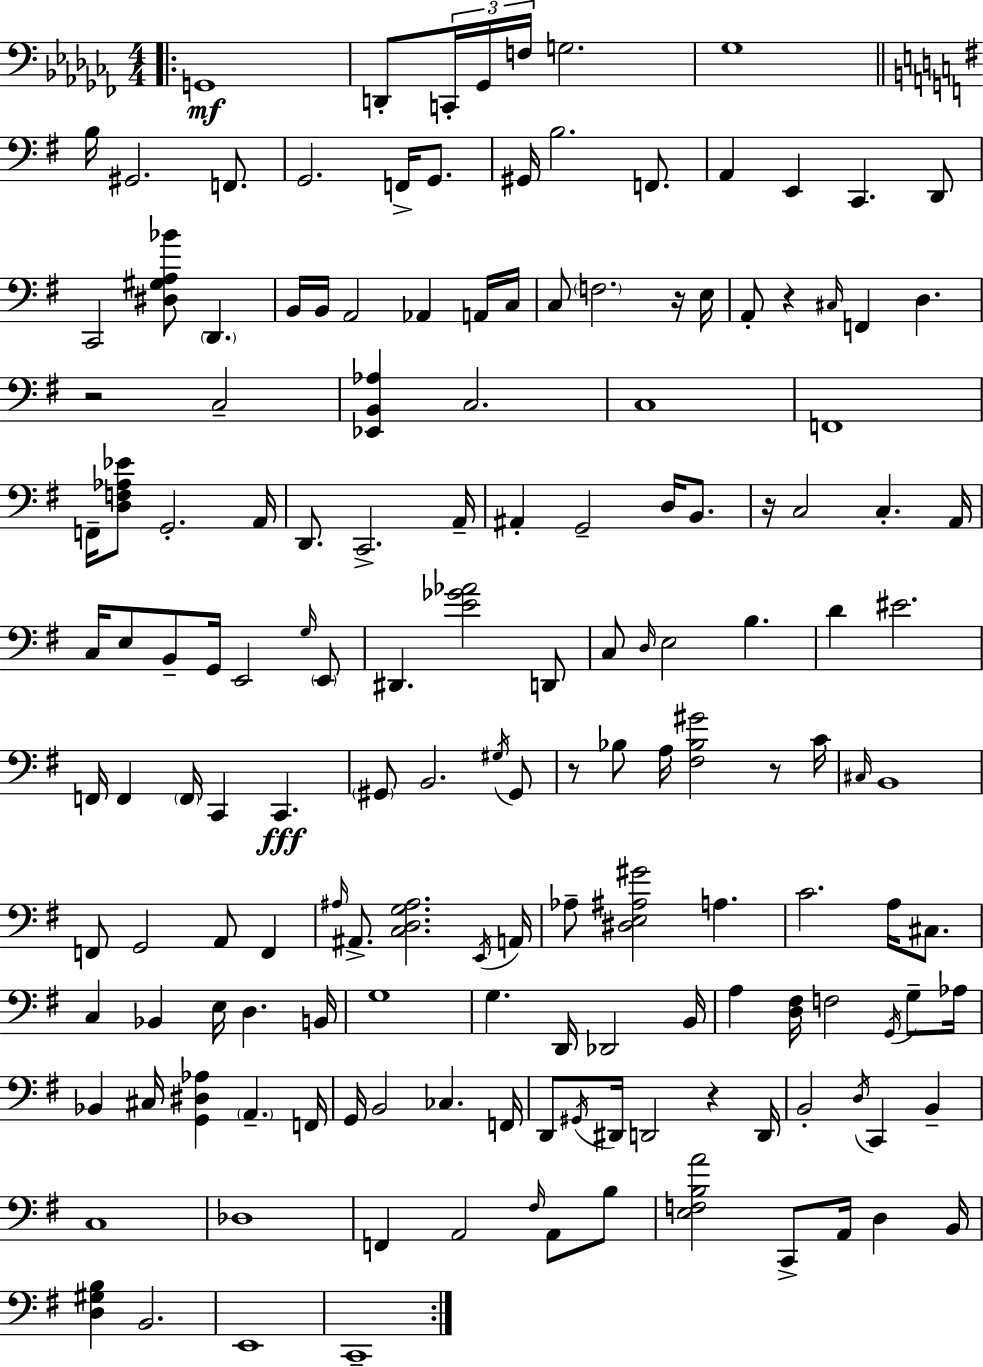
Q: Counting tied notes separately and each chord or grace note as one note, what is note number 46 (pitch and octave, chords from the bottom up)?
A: D2